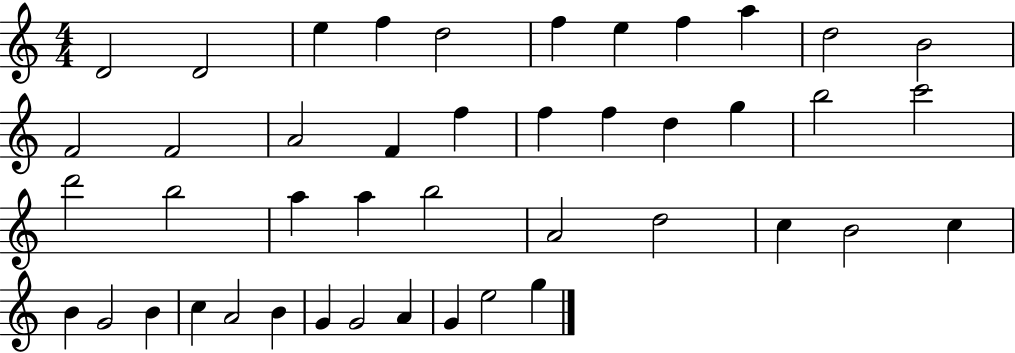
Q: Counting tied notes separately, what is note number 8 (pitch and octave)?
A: F5